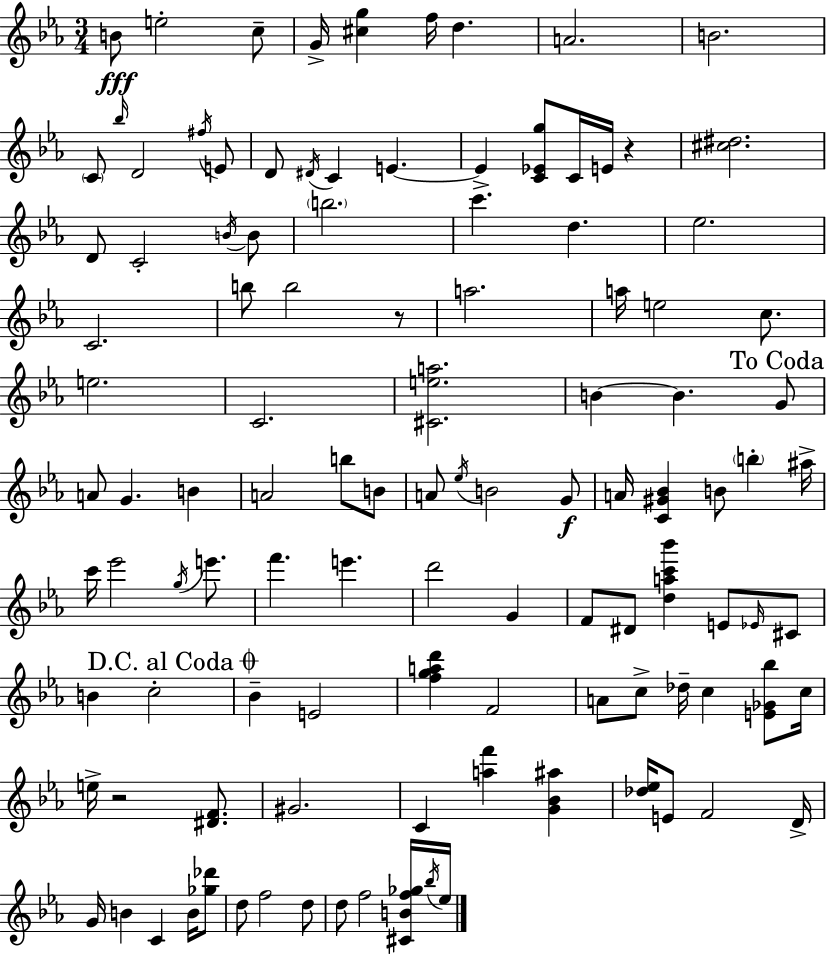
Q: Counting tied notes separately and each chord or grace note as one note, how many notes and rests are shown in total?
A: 111